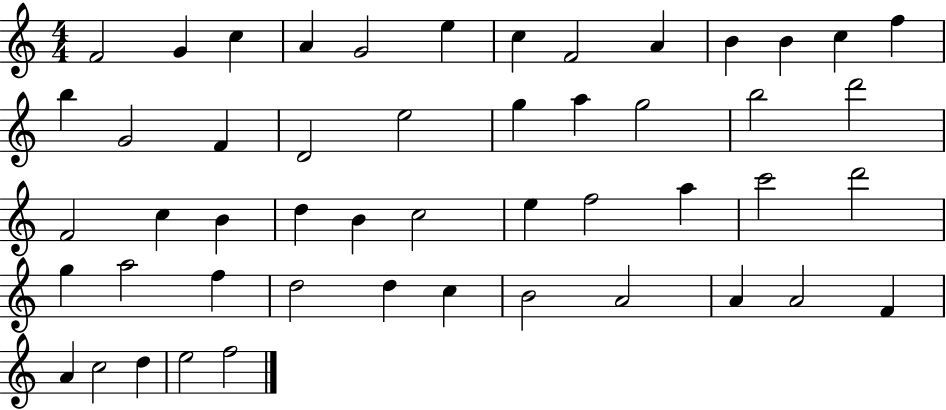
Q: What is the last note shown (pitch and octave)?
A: F5